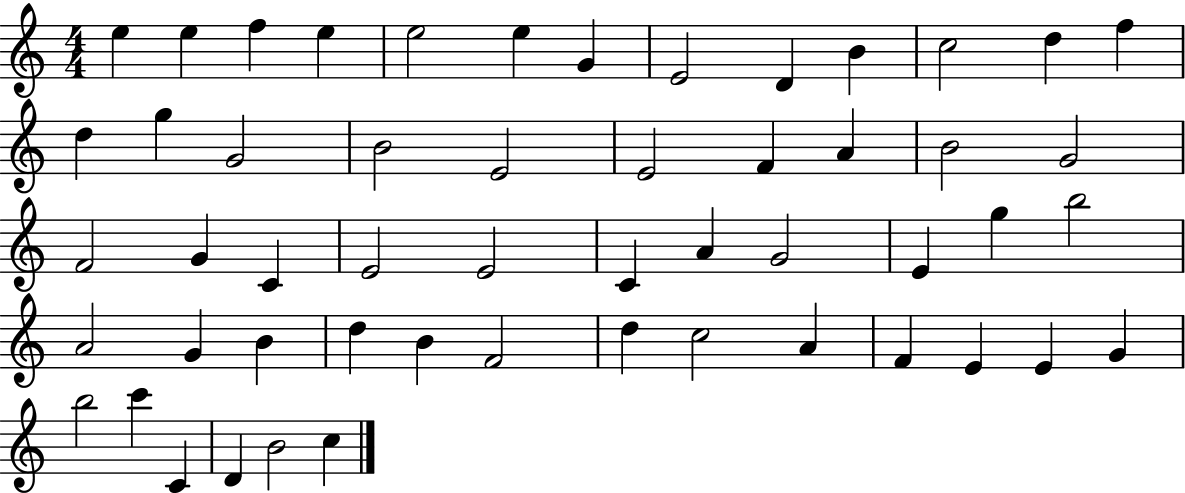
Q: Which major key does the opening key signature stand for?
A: C major